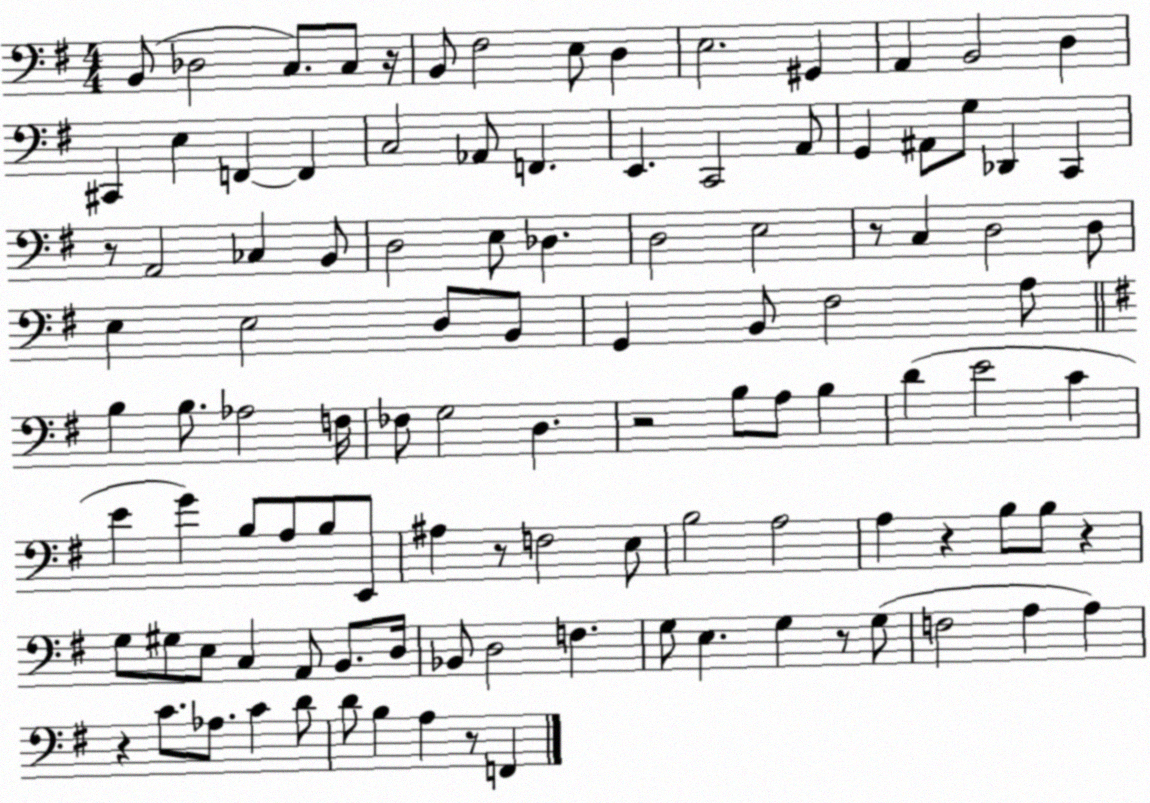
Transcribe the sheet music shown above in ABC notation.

X:1
T:
M:4/4
L:1/8
K:G clef=bass
(B,, _D,4 C,3/2) C, z/2 | B,, F,4 E, D,2 | E,6 ^G,,2 | A,,2 B,,4 D,2 |
^C,,2 E,2 =F,,2- =F,,2 | C,4 _A,, =F,,3 | E,,3 C,,4 A,, | G,,2 ^A,, G, _D,,2 C,,2 |
z A,,4 _C,2 B,, | D,4 E, _D,3 | D,4 E,4 | z C,2 D,4 D, |
E,2 E,4 D, B,, | G,,2 B,, F,4 A, ||
K:G clef=bass
B,2 B,3/2 _A,4 =F,/2 | _F, G,4 D,3 | z4 B, A, B,2 | (D2 E4 C2 |
E2 G2) B, A, B, E,, | ^A,2 z =F,4 E, | B,4 A,4 | A,2 z2 B, B, z2 |
G, ^G, E, C,2 A,, B,,3/2 D,/2 | _B,, D,4 =F,3 | G, E,3 G,2 z (G, | =F,4 A,2 A,2) |
z2 C3/2 _A,3/2 C2 D | D B,2 A,2 z =F,,2 |]